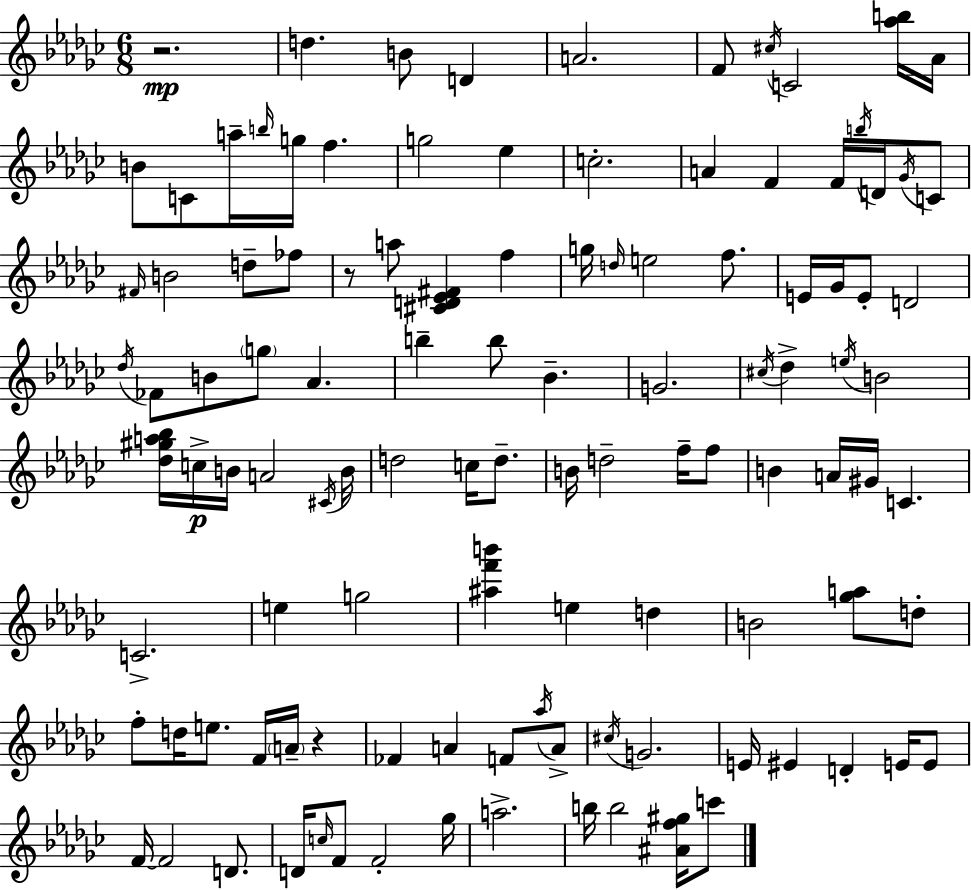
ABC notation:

X:1
T:
M:6/8
L:1/8
K:Ebm
!mp!z6 | =d3 =B =D2 | =A6 | F {/^c/2} =C4 [a=b]/2 A/2 |
=B =C !tenuto!=a/2 {=b/2} =g/2 f3 | =g4 e2 | .=c6 | =A2 F2 F/2 {/=b/2} =D/2 {/G/2} =C |
{^F/2} =B4 !tenuto!=d _f | z =a [^C=DE^F]2 =f2 | =g/2 {=d/2} =e4 f3/2 | =E/2 G/2 .=E =D4 |
{/d/2} _F =B =g A3 | !tenuto!=b2 =b !tenuto!_B3 | =G6 | {/^c/2} !accent!d2 {/=e/2} =B4 |
[d^g=ab]/2 !p!!accent!=c/2 =B/2 =A4 {/^C/2} =B/2 | =d4 =c/2 !tenuto!=d3/2 | =B/2 !tenuto!=d4 !tenuto!f/2 f | =B2 =A/2 ^G/2 =C3 |
!accent!=C6 | =e2 =g4 | [^af'=b']2 =e2 =d2 | =B4 [g=a] .=d |
.f =d/2 =e3/2 F/2 !tenuto!=A/2 z2 | _F2 =A2 =F {/_a/2} !accent!=A | {/^c/2} =G6 | =E/2 ^E2 .=D2 =E/2 =E |
F/2- F4 =D3/2 | =D/2 {=c/2} F .F4 g/2 | !accent!=a6 | =b/2 =b4 [^Af^g]/2 =c' |]